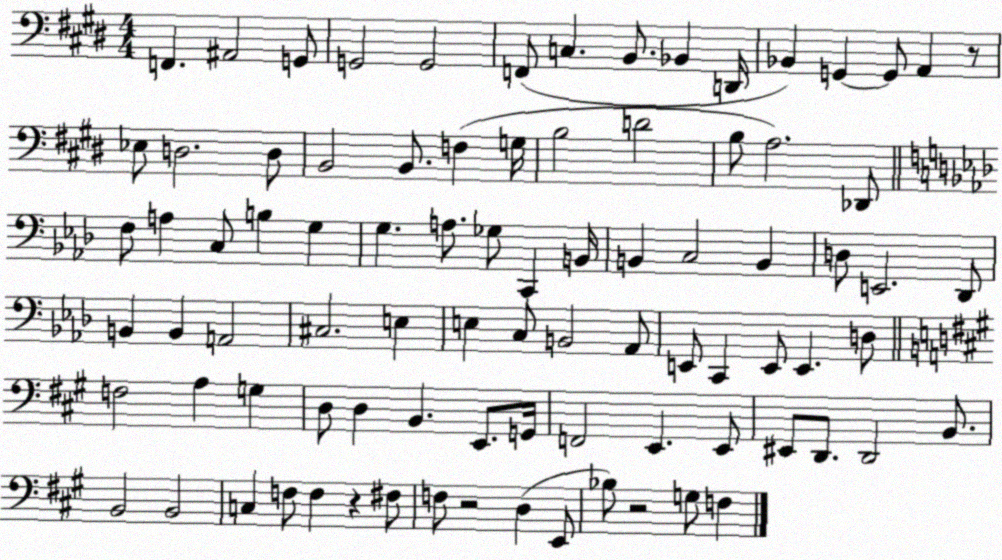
X:1
T:
M:4/4
L:1/8
K:E clef=bass
=F,,3 ^A,,4 =G,, | =G,,4 =G,,4 | (=F,, =C,3 B,,3/2 _B,,2 =D,,/2 | _B,,2) =G,,2- =G,, A,,2 z |
_E, =D,6 =D, | B,,4 B,,3/2 (=F,2 =G,/2 | B,4 =D4 | B, A,6) _D,, ||
K:Fm clef=bass
F, =A,2 C, =B,2 G,2 | G,3 =A,3/2 _G, C,,2 =B,,/2 | =B,,2 C,4 =B,,2 | =D, =E,,6 _D,, |
=B,,2 =B,,2 =A,,4 | ^C,6 =E,2 | =E,2 C, =B,,4 A,, | =E,, C,,2 =E,, =E,,3 =D, ||
K:A clef=bass
=F,4 A,2 =G,2 | D, D,2 B,,3 E,,3/2 =G,,/2 | =F,,4 E,,3 E,, | ^E,, D,,3/2 D,,4 B,,3/2 |
B,,4 B,,4 | =C,2 =F, =F,2 z2 ^F, | =F, z4 (D,2 E,, | _B,) z4 =G, =F,2 |]